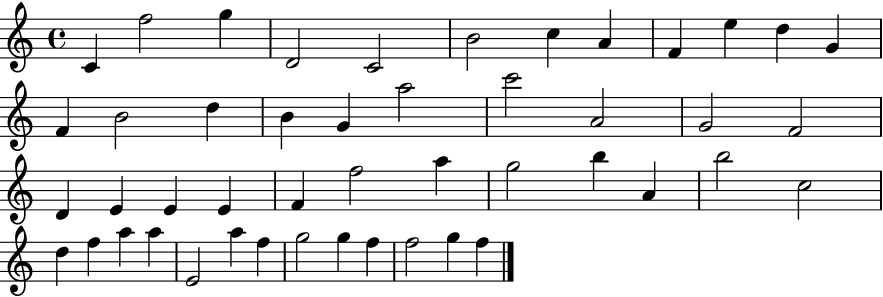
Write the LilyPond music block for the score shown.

{
  \clef treble
  \time 4/4
  \defaultTimeSignature
  \key c \major
  c'4 f''2 g''4 | d'2 c'2 | b'2 c''4 a'4 | f'4 e''4 d''4 g'4 | \break f'4 b'2 d''4 | b'4 g'4 a''2 | c'''2 a'2 | g'2 f'2 | \break d'4 e'4 e'4 e'4 | f'4 f''2 a''4 | g''2 b''4 a'4 | b''2 c''2 | \break d''4 f''4 a''4 a''4 | e'2 a''4 f''4 | g''2 g''4 f''4 | f''2 g''4 f''4 | \break \bar "|."
}